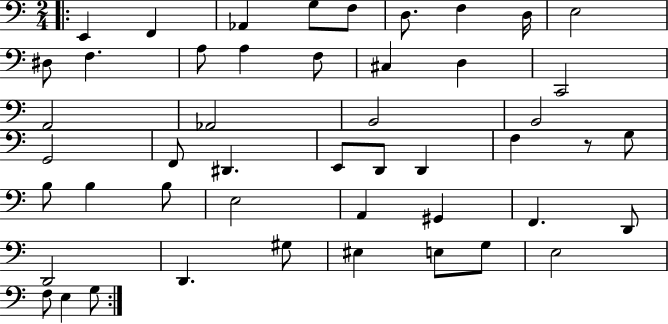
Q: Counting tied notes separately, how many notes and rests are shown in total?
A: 48